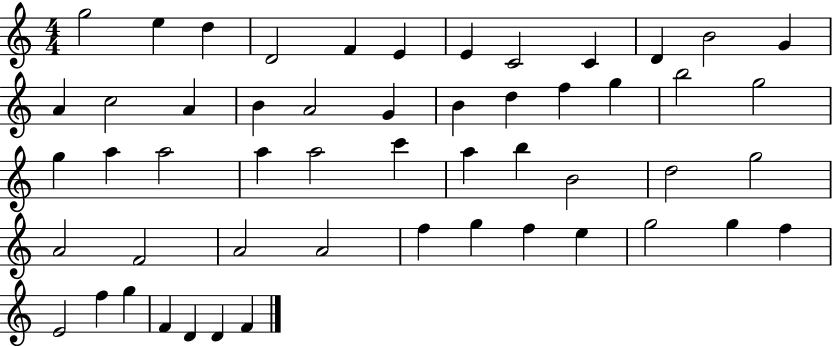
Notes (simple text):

G5/h E5/q D5/q D4/h F4/q E4/q E4/q C4/h C4/q D4/q B4/h G4/q A4/q C5/h A4/q B4/q A4/h G4/q B4/q D5/q F5/q G5/q B5/h G5/h G5/q A5/q A5/h A5/q A5/h C6/q A5/q B5/q B4/h D5/h G5/h A4/h F4/h A4/h A4/h F5/q G5/q F5/q E5/q G5/h G5/q F5/q E4/h F5/q G5/q F4/q D4/q D4/q F4/q